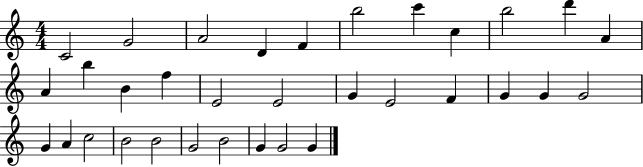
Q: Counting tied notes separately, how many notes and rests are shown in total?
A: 33